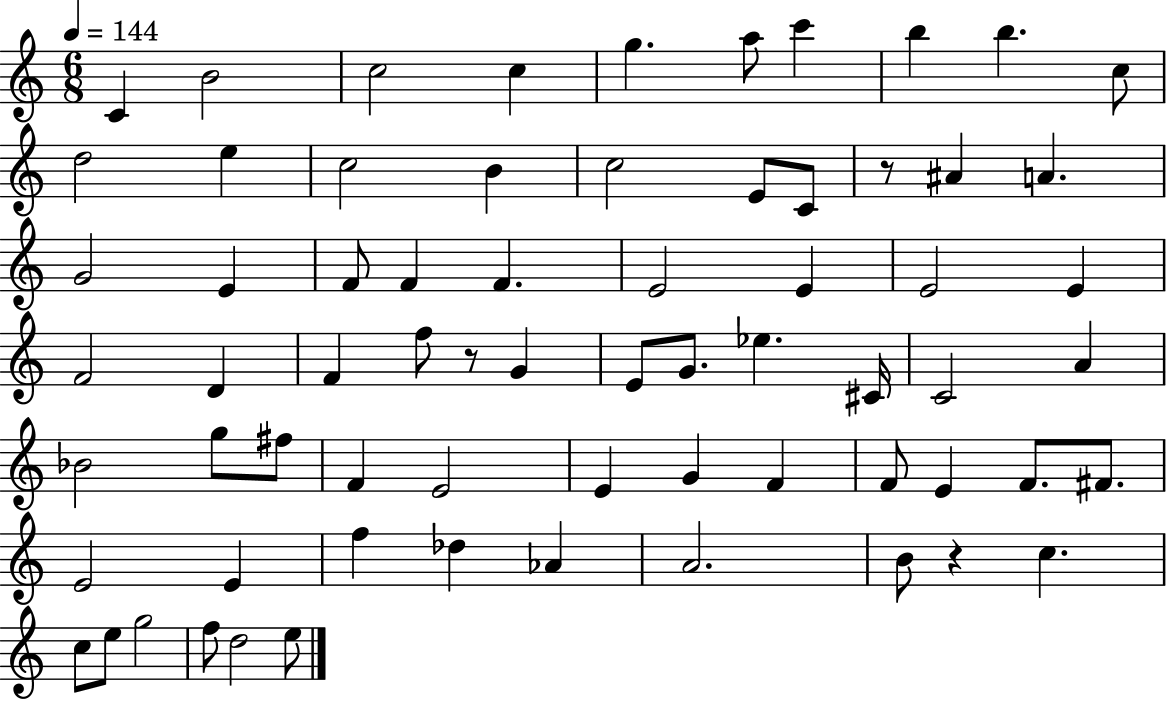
C4/q B4/h C5/h C5/q G5/q. A5/e C6/q B5/q B5/q. C5/e D5/h E5/q C5/h B4/q C5/h E4/e C4/e R/e A#4/q A4/q. G4/h E4/q F4/e F4/q F4/q. E4/h E4/q E4/h E4/q F4/h D4/q F4/q F5/e R/e G4/q E4/e G4/e. Eb5/q. C#4/s C4/h A4/q Bb4/h G5/e F#5/e F4/q E4/h E4/q G4/q F4/q F4/e E4/q F4/e. F#4/e. E4/h E4/q F5/q Db5/q Ab4/q A4/h. B4/e R/q C5/q. C5/e E5/e G5/h F5/e D5/h E5/e